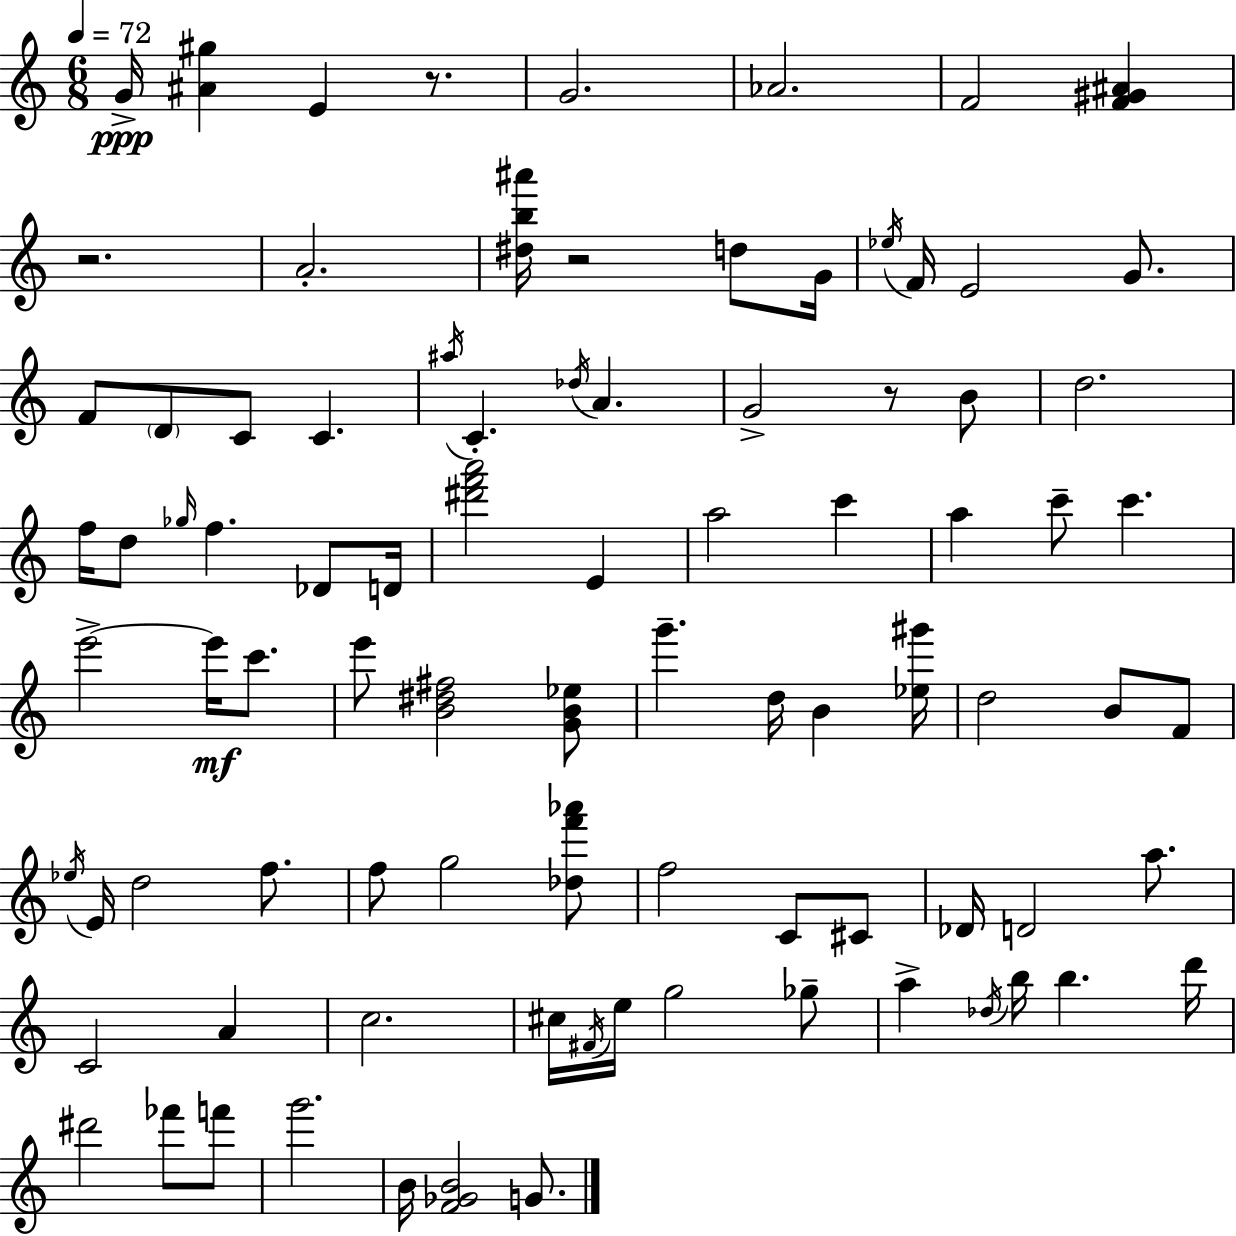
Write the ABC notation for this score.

X:1
T:
M:6/8
L:1/8
Q:1/4=72
K:Am
!ppp!!accent!G/2 [^A^g]2 E2 z3/2 | G6 | _A6 | F4 [F^G^A]2 |
z6 | .A6 | [^db^a']/2 z4 =d G/2 | {/_e/2} F/2 =E4 G3/2 |
F D C C3 | {/^a/2} .C3 {/_d/2} =A3 | !accent!G4 z B | d6 |
f/2 d {_g/2} f3 _D =D/2 | [^d'f'a']4 E2 | a4 c'2 | a2 !tenuto!c' c'3 |
!accent!e'4- !mf!e'/2 c'3/2 | e' [B^d^f]4 [GB_e] | !tenuto!g'3 d/2 B2 [_e^g']/2 | d4 B F |
{/_e/2} =E/2 d4 f3/2 | f g4 [_df'_a'] | f4 C ^C | _D/2 =D4 a3/2 |
C4 A2 | c6 | ^c/2 {/^F/2} e/2 g4 !tenuto!_g | !accent!a2 {/_d/2} b/2 b3 =d'/2 |
^d'4 _f' =f' | g'6 | B/2 [F_GB]4 =G3/2 |]